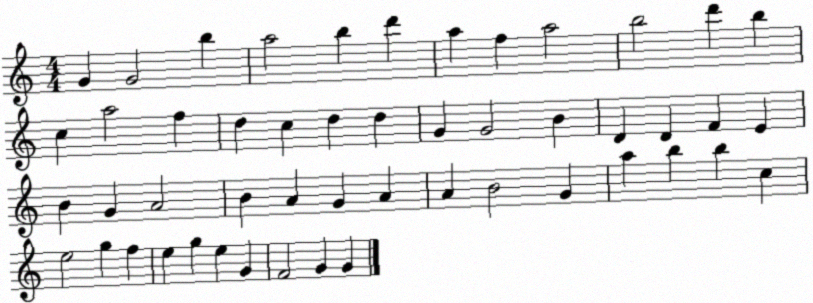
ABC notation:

X:1
T:
M:4/4
L:1/8
K:C
G2 G4 b2 | a4 b2 d'2 | a2 f2 a4 | b4 d'2 b2 |
c2 a4 f2 | d2 c2 d2 d2 | G2 G4 B2 | D2 D2 F2 E2 |
B2 G2 A4 | B2 A2 G2 A2 | A2 B4 G2 | a2 b2 b2 c2 |
e4 g2 f2 | e2 g2 e2 G2 | F4 G2 G2 |]